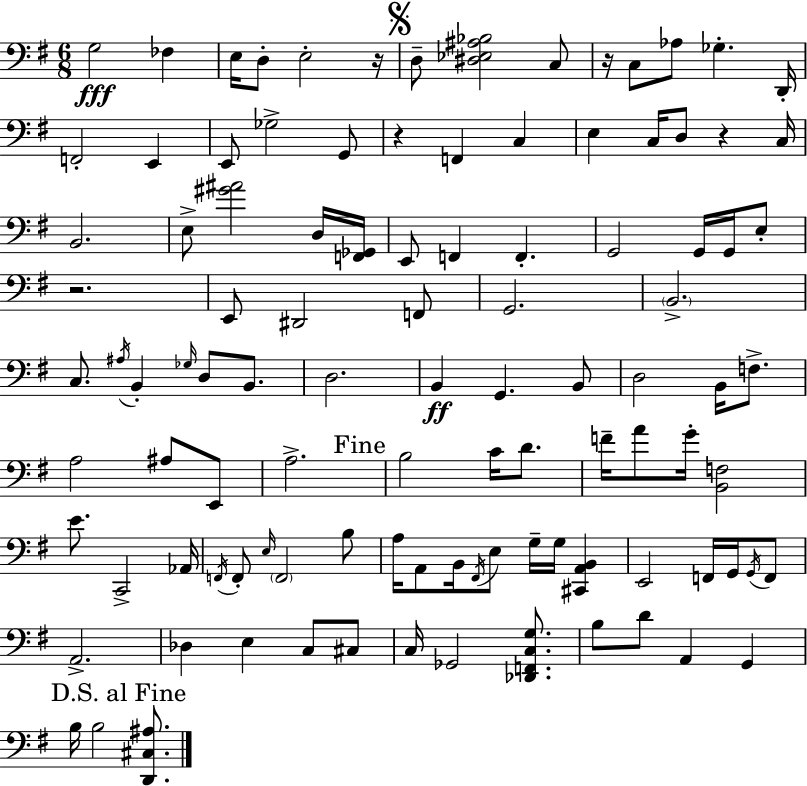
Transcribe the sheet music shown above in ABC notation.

X:1
T:
M:6/8
L:1/8
K:Em clef=bass
!fff!G,4 _F,2 | E,/2 .D, .E,4 z/2 !segno!| !tenuto!D, [^D,_E,^A,_B,]4 C, | z/2 C, _A, ._G,3 .D,,/2 |
.=F,,4 E,,2 | E,, !accent!_G,4 =G,, | z2 =F,,2 C,2 | E,2 C,/2 D, z2 C,/2 |
B,,6 | !accent!E, [^G^A]4 D,/2 [=F,,_G,,]/2 | E,, =F,,2 .=F,,3 | G,,4 G,,/2 G,,/2 .E, |
z6 | E,, ^D,,4 =F,, | G,,6 | !accent!B,,6 |
C,3/2 {/^A,/2} .B,,2 {_G,/2} D, B,,3/2 | D,6 | !ff!B,,2 G,,3 B,, | D,4 B,,/2 !accent!=F,3/2 |
A,4 ^A, E,, | !accent!A,6 "^Fine"| B,4 C/2 D3/2 | !tenuto!=F/2 A .G/2 [B,,=F,]4 |
E3/2 !accent!C,,4 _A,,/2 | {/=F,,/2} .=F,, {E,/2} =F,,4 B, | A,/2 A,, B,,/2 {/F,,/2} E, !tenuto!G,/2 G,/2 [^C,,A,,B,,]2 | E,,4 =F,,/2 G,,/2 {/G,,/2} =F,, |
!accent!A,,6 | _D,2 E,2 C, ^C, | C,/2 _G,,4 [_D,,=F,,C,=G,]3/2 | B, D A,,2 G,,2 |
B,/2 B,4 [D,,^C,^A,]3/2 "^D.S. al Fine"|]